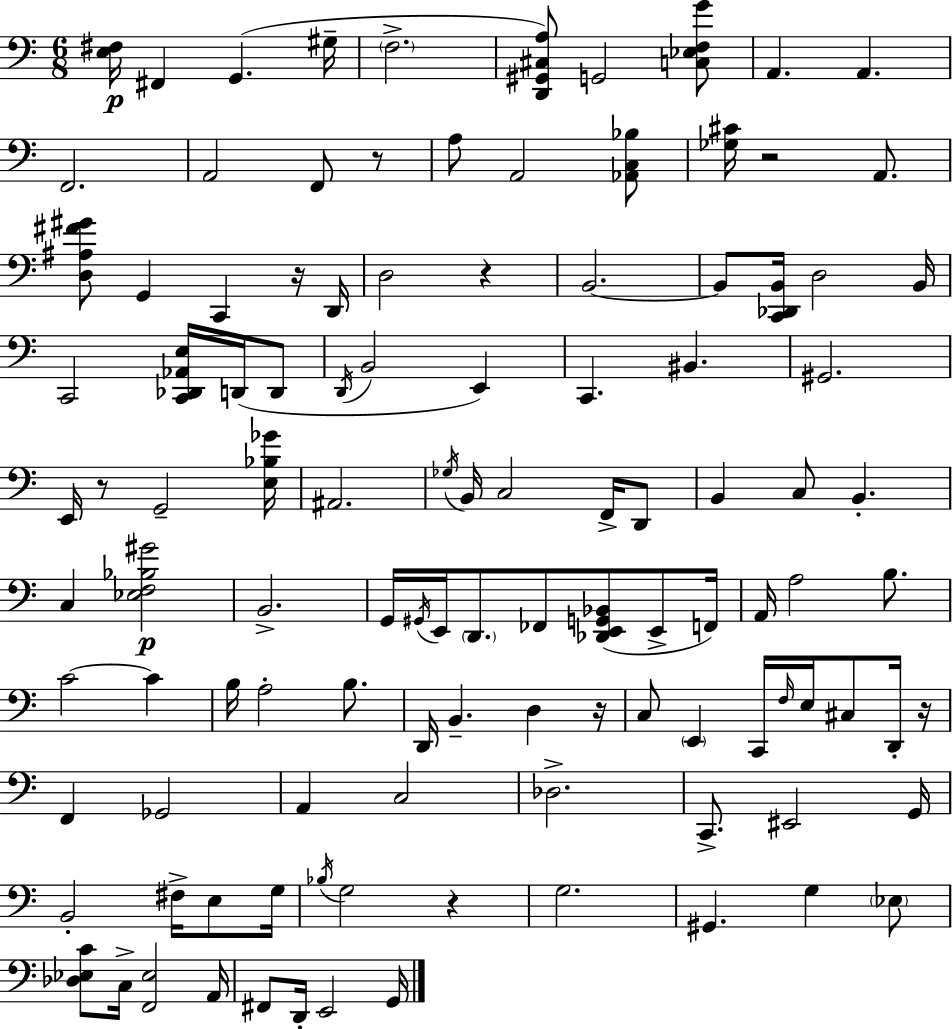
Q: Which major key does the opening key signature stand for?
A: C major